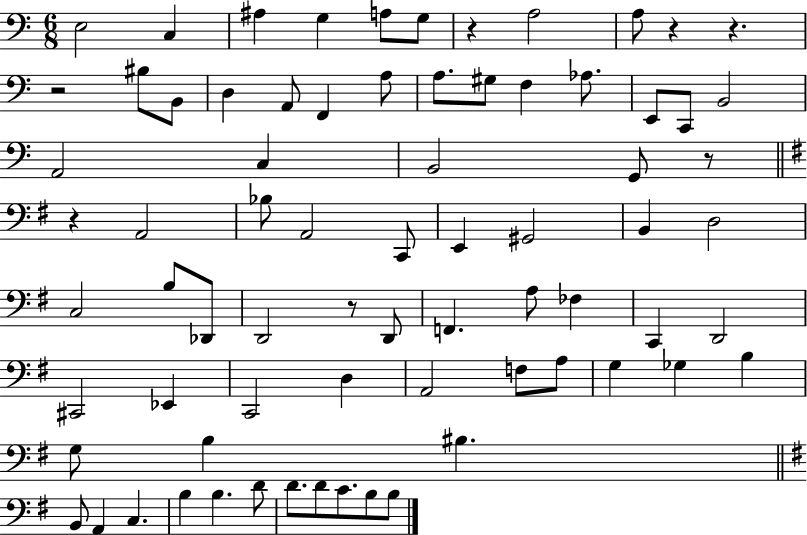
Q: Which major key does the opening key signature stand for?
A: C major